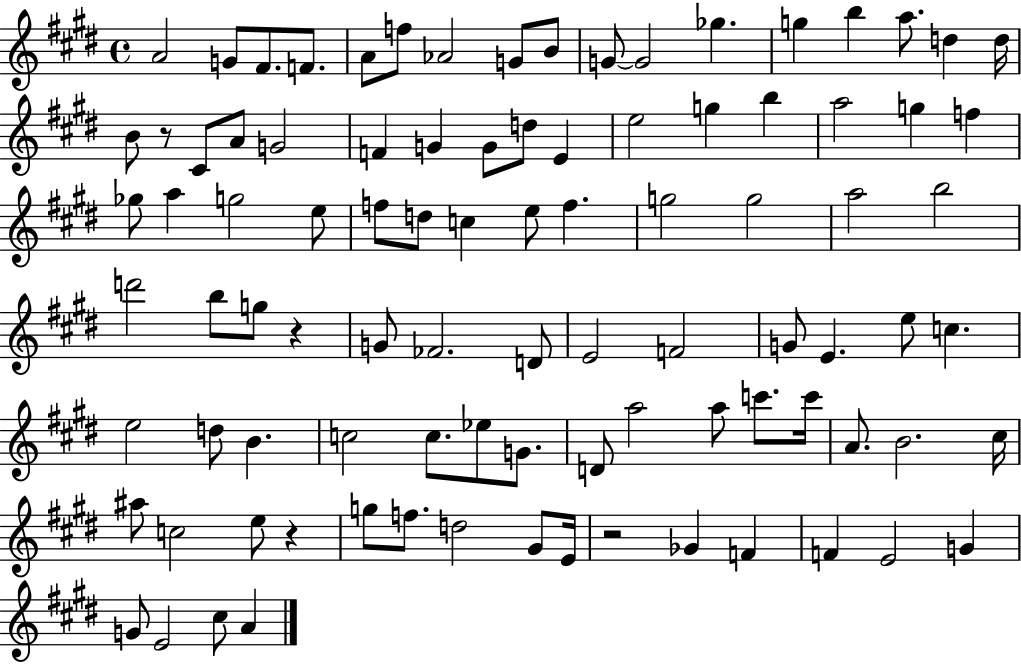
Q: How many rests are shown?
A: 4